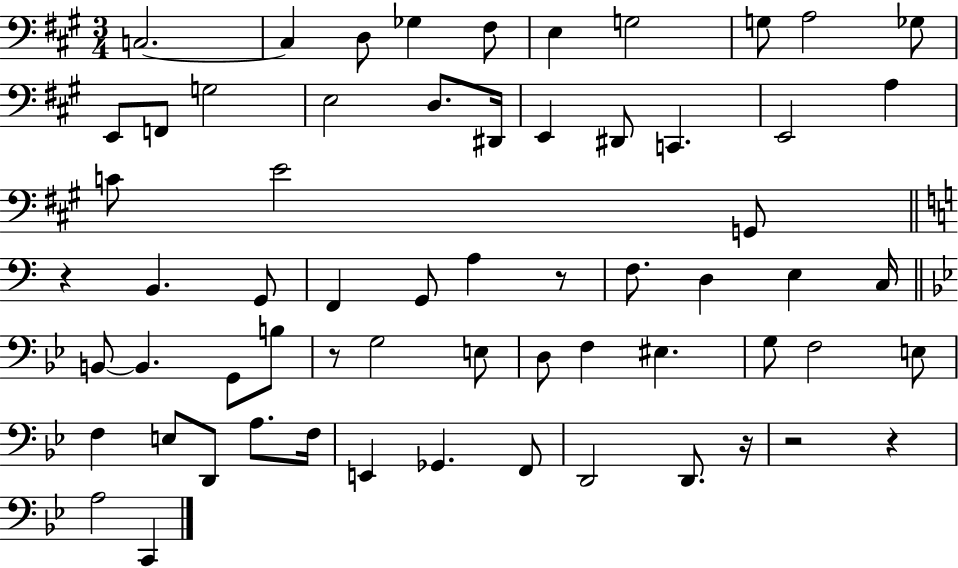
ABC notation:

X:1
T:
M:3/4
L:1/8
K:A clef=bass
=C,6- | =C,2 D, _G,2 F, | E,2 =G,4 | =G, A,4 _G, |
E,, =F,, =G,4 | E,4 D,3/2 ^D,,/2 | E,,2 ^D,, =C,,3 | E,,4 A,2 |
=C E4 =G,, ||
K:Am clef=bass
z2 B,,3 G,, | F,,2 G,, A,2 z | F,3/2 D,2 E,2 C,/2 ||
K:Bb clef=bass
=B,,- =B,,3 G,, =B, | z G,4 =E, | D, F,2 ^E,3 | G, F,4 =E, |
F,2 =E, D,, A,3/2 F,/2 | =E,,2 _G,,3 F,, | D,,4 D,,3/2 z/2 | z4 z2 |
A,4 C,,2 |]